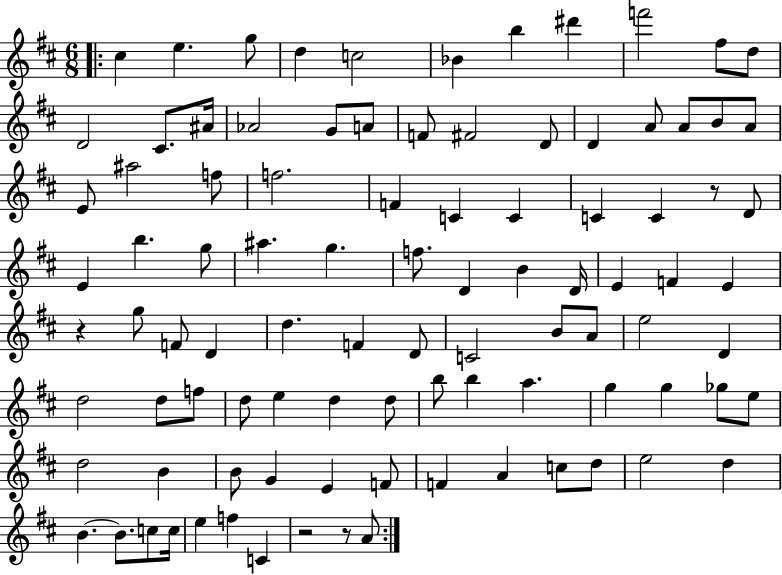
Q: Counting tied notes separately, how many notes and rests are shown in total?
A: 96